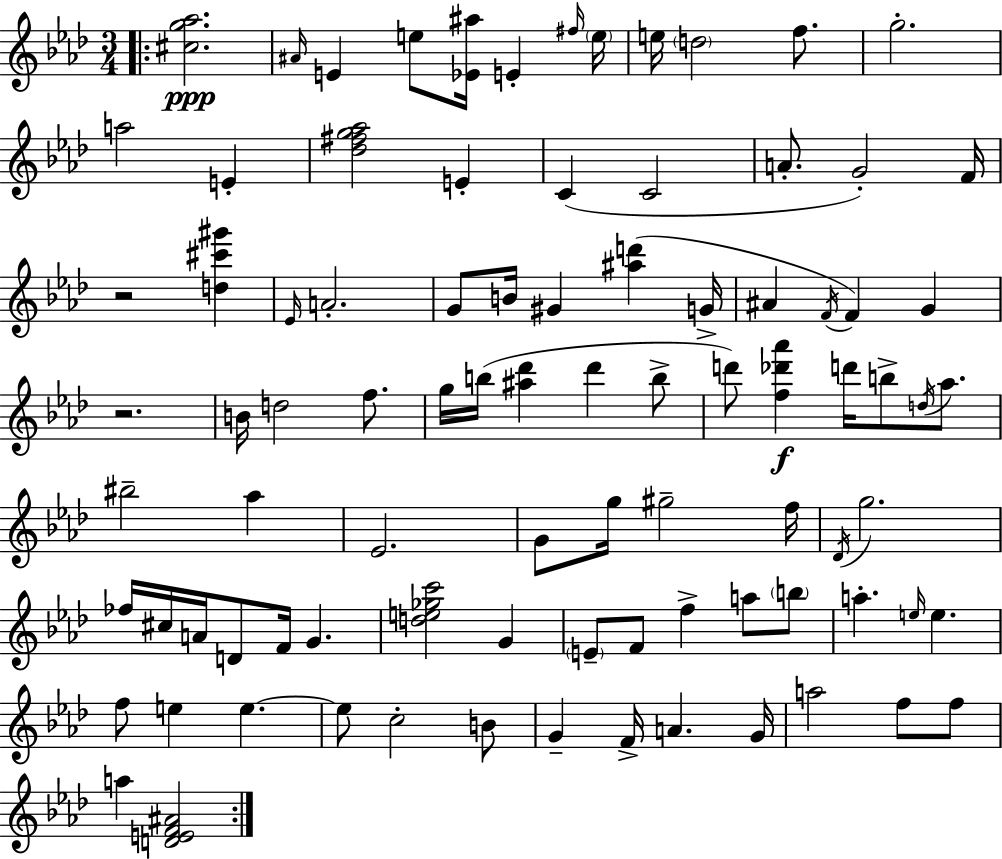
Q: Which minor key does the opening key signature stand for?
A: F minor